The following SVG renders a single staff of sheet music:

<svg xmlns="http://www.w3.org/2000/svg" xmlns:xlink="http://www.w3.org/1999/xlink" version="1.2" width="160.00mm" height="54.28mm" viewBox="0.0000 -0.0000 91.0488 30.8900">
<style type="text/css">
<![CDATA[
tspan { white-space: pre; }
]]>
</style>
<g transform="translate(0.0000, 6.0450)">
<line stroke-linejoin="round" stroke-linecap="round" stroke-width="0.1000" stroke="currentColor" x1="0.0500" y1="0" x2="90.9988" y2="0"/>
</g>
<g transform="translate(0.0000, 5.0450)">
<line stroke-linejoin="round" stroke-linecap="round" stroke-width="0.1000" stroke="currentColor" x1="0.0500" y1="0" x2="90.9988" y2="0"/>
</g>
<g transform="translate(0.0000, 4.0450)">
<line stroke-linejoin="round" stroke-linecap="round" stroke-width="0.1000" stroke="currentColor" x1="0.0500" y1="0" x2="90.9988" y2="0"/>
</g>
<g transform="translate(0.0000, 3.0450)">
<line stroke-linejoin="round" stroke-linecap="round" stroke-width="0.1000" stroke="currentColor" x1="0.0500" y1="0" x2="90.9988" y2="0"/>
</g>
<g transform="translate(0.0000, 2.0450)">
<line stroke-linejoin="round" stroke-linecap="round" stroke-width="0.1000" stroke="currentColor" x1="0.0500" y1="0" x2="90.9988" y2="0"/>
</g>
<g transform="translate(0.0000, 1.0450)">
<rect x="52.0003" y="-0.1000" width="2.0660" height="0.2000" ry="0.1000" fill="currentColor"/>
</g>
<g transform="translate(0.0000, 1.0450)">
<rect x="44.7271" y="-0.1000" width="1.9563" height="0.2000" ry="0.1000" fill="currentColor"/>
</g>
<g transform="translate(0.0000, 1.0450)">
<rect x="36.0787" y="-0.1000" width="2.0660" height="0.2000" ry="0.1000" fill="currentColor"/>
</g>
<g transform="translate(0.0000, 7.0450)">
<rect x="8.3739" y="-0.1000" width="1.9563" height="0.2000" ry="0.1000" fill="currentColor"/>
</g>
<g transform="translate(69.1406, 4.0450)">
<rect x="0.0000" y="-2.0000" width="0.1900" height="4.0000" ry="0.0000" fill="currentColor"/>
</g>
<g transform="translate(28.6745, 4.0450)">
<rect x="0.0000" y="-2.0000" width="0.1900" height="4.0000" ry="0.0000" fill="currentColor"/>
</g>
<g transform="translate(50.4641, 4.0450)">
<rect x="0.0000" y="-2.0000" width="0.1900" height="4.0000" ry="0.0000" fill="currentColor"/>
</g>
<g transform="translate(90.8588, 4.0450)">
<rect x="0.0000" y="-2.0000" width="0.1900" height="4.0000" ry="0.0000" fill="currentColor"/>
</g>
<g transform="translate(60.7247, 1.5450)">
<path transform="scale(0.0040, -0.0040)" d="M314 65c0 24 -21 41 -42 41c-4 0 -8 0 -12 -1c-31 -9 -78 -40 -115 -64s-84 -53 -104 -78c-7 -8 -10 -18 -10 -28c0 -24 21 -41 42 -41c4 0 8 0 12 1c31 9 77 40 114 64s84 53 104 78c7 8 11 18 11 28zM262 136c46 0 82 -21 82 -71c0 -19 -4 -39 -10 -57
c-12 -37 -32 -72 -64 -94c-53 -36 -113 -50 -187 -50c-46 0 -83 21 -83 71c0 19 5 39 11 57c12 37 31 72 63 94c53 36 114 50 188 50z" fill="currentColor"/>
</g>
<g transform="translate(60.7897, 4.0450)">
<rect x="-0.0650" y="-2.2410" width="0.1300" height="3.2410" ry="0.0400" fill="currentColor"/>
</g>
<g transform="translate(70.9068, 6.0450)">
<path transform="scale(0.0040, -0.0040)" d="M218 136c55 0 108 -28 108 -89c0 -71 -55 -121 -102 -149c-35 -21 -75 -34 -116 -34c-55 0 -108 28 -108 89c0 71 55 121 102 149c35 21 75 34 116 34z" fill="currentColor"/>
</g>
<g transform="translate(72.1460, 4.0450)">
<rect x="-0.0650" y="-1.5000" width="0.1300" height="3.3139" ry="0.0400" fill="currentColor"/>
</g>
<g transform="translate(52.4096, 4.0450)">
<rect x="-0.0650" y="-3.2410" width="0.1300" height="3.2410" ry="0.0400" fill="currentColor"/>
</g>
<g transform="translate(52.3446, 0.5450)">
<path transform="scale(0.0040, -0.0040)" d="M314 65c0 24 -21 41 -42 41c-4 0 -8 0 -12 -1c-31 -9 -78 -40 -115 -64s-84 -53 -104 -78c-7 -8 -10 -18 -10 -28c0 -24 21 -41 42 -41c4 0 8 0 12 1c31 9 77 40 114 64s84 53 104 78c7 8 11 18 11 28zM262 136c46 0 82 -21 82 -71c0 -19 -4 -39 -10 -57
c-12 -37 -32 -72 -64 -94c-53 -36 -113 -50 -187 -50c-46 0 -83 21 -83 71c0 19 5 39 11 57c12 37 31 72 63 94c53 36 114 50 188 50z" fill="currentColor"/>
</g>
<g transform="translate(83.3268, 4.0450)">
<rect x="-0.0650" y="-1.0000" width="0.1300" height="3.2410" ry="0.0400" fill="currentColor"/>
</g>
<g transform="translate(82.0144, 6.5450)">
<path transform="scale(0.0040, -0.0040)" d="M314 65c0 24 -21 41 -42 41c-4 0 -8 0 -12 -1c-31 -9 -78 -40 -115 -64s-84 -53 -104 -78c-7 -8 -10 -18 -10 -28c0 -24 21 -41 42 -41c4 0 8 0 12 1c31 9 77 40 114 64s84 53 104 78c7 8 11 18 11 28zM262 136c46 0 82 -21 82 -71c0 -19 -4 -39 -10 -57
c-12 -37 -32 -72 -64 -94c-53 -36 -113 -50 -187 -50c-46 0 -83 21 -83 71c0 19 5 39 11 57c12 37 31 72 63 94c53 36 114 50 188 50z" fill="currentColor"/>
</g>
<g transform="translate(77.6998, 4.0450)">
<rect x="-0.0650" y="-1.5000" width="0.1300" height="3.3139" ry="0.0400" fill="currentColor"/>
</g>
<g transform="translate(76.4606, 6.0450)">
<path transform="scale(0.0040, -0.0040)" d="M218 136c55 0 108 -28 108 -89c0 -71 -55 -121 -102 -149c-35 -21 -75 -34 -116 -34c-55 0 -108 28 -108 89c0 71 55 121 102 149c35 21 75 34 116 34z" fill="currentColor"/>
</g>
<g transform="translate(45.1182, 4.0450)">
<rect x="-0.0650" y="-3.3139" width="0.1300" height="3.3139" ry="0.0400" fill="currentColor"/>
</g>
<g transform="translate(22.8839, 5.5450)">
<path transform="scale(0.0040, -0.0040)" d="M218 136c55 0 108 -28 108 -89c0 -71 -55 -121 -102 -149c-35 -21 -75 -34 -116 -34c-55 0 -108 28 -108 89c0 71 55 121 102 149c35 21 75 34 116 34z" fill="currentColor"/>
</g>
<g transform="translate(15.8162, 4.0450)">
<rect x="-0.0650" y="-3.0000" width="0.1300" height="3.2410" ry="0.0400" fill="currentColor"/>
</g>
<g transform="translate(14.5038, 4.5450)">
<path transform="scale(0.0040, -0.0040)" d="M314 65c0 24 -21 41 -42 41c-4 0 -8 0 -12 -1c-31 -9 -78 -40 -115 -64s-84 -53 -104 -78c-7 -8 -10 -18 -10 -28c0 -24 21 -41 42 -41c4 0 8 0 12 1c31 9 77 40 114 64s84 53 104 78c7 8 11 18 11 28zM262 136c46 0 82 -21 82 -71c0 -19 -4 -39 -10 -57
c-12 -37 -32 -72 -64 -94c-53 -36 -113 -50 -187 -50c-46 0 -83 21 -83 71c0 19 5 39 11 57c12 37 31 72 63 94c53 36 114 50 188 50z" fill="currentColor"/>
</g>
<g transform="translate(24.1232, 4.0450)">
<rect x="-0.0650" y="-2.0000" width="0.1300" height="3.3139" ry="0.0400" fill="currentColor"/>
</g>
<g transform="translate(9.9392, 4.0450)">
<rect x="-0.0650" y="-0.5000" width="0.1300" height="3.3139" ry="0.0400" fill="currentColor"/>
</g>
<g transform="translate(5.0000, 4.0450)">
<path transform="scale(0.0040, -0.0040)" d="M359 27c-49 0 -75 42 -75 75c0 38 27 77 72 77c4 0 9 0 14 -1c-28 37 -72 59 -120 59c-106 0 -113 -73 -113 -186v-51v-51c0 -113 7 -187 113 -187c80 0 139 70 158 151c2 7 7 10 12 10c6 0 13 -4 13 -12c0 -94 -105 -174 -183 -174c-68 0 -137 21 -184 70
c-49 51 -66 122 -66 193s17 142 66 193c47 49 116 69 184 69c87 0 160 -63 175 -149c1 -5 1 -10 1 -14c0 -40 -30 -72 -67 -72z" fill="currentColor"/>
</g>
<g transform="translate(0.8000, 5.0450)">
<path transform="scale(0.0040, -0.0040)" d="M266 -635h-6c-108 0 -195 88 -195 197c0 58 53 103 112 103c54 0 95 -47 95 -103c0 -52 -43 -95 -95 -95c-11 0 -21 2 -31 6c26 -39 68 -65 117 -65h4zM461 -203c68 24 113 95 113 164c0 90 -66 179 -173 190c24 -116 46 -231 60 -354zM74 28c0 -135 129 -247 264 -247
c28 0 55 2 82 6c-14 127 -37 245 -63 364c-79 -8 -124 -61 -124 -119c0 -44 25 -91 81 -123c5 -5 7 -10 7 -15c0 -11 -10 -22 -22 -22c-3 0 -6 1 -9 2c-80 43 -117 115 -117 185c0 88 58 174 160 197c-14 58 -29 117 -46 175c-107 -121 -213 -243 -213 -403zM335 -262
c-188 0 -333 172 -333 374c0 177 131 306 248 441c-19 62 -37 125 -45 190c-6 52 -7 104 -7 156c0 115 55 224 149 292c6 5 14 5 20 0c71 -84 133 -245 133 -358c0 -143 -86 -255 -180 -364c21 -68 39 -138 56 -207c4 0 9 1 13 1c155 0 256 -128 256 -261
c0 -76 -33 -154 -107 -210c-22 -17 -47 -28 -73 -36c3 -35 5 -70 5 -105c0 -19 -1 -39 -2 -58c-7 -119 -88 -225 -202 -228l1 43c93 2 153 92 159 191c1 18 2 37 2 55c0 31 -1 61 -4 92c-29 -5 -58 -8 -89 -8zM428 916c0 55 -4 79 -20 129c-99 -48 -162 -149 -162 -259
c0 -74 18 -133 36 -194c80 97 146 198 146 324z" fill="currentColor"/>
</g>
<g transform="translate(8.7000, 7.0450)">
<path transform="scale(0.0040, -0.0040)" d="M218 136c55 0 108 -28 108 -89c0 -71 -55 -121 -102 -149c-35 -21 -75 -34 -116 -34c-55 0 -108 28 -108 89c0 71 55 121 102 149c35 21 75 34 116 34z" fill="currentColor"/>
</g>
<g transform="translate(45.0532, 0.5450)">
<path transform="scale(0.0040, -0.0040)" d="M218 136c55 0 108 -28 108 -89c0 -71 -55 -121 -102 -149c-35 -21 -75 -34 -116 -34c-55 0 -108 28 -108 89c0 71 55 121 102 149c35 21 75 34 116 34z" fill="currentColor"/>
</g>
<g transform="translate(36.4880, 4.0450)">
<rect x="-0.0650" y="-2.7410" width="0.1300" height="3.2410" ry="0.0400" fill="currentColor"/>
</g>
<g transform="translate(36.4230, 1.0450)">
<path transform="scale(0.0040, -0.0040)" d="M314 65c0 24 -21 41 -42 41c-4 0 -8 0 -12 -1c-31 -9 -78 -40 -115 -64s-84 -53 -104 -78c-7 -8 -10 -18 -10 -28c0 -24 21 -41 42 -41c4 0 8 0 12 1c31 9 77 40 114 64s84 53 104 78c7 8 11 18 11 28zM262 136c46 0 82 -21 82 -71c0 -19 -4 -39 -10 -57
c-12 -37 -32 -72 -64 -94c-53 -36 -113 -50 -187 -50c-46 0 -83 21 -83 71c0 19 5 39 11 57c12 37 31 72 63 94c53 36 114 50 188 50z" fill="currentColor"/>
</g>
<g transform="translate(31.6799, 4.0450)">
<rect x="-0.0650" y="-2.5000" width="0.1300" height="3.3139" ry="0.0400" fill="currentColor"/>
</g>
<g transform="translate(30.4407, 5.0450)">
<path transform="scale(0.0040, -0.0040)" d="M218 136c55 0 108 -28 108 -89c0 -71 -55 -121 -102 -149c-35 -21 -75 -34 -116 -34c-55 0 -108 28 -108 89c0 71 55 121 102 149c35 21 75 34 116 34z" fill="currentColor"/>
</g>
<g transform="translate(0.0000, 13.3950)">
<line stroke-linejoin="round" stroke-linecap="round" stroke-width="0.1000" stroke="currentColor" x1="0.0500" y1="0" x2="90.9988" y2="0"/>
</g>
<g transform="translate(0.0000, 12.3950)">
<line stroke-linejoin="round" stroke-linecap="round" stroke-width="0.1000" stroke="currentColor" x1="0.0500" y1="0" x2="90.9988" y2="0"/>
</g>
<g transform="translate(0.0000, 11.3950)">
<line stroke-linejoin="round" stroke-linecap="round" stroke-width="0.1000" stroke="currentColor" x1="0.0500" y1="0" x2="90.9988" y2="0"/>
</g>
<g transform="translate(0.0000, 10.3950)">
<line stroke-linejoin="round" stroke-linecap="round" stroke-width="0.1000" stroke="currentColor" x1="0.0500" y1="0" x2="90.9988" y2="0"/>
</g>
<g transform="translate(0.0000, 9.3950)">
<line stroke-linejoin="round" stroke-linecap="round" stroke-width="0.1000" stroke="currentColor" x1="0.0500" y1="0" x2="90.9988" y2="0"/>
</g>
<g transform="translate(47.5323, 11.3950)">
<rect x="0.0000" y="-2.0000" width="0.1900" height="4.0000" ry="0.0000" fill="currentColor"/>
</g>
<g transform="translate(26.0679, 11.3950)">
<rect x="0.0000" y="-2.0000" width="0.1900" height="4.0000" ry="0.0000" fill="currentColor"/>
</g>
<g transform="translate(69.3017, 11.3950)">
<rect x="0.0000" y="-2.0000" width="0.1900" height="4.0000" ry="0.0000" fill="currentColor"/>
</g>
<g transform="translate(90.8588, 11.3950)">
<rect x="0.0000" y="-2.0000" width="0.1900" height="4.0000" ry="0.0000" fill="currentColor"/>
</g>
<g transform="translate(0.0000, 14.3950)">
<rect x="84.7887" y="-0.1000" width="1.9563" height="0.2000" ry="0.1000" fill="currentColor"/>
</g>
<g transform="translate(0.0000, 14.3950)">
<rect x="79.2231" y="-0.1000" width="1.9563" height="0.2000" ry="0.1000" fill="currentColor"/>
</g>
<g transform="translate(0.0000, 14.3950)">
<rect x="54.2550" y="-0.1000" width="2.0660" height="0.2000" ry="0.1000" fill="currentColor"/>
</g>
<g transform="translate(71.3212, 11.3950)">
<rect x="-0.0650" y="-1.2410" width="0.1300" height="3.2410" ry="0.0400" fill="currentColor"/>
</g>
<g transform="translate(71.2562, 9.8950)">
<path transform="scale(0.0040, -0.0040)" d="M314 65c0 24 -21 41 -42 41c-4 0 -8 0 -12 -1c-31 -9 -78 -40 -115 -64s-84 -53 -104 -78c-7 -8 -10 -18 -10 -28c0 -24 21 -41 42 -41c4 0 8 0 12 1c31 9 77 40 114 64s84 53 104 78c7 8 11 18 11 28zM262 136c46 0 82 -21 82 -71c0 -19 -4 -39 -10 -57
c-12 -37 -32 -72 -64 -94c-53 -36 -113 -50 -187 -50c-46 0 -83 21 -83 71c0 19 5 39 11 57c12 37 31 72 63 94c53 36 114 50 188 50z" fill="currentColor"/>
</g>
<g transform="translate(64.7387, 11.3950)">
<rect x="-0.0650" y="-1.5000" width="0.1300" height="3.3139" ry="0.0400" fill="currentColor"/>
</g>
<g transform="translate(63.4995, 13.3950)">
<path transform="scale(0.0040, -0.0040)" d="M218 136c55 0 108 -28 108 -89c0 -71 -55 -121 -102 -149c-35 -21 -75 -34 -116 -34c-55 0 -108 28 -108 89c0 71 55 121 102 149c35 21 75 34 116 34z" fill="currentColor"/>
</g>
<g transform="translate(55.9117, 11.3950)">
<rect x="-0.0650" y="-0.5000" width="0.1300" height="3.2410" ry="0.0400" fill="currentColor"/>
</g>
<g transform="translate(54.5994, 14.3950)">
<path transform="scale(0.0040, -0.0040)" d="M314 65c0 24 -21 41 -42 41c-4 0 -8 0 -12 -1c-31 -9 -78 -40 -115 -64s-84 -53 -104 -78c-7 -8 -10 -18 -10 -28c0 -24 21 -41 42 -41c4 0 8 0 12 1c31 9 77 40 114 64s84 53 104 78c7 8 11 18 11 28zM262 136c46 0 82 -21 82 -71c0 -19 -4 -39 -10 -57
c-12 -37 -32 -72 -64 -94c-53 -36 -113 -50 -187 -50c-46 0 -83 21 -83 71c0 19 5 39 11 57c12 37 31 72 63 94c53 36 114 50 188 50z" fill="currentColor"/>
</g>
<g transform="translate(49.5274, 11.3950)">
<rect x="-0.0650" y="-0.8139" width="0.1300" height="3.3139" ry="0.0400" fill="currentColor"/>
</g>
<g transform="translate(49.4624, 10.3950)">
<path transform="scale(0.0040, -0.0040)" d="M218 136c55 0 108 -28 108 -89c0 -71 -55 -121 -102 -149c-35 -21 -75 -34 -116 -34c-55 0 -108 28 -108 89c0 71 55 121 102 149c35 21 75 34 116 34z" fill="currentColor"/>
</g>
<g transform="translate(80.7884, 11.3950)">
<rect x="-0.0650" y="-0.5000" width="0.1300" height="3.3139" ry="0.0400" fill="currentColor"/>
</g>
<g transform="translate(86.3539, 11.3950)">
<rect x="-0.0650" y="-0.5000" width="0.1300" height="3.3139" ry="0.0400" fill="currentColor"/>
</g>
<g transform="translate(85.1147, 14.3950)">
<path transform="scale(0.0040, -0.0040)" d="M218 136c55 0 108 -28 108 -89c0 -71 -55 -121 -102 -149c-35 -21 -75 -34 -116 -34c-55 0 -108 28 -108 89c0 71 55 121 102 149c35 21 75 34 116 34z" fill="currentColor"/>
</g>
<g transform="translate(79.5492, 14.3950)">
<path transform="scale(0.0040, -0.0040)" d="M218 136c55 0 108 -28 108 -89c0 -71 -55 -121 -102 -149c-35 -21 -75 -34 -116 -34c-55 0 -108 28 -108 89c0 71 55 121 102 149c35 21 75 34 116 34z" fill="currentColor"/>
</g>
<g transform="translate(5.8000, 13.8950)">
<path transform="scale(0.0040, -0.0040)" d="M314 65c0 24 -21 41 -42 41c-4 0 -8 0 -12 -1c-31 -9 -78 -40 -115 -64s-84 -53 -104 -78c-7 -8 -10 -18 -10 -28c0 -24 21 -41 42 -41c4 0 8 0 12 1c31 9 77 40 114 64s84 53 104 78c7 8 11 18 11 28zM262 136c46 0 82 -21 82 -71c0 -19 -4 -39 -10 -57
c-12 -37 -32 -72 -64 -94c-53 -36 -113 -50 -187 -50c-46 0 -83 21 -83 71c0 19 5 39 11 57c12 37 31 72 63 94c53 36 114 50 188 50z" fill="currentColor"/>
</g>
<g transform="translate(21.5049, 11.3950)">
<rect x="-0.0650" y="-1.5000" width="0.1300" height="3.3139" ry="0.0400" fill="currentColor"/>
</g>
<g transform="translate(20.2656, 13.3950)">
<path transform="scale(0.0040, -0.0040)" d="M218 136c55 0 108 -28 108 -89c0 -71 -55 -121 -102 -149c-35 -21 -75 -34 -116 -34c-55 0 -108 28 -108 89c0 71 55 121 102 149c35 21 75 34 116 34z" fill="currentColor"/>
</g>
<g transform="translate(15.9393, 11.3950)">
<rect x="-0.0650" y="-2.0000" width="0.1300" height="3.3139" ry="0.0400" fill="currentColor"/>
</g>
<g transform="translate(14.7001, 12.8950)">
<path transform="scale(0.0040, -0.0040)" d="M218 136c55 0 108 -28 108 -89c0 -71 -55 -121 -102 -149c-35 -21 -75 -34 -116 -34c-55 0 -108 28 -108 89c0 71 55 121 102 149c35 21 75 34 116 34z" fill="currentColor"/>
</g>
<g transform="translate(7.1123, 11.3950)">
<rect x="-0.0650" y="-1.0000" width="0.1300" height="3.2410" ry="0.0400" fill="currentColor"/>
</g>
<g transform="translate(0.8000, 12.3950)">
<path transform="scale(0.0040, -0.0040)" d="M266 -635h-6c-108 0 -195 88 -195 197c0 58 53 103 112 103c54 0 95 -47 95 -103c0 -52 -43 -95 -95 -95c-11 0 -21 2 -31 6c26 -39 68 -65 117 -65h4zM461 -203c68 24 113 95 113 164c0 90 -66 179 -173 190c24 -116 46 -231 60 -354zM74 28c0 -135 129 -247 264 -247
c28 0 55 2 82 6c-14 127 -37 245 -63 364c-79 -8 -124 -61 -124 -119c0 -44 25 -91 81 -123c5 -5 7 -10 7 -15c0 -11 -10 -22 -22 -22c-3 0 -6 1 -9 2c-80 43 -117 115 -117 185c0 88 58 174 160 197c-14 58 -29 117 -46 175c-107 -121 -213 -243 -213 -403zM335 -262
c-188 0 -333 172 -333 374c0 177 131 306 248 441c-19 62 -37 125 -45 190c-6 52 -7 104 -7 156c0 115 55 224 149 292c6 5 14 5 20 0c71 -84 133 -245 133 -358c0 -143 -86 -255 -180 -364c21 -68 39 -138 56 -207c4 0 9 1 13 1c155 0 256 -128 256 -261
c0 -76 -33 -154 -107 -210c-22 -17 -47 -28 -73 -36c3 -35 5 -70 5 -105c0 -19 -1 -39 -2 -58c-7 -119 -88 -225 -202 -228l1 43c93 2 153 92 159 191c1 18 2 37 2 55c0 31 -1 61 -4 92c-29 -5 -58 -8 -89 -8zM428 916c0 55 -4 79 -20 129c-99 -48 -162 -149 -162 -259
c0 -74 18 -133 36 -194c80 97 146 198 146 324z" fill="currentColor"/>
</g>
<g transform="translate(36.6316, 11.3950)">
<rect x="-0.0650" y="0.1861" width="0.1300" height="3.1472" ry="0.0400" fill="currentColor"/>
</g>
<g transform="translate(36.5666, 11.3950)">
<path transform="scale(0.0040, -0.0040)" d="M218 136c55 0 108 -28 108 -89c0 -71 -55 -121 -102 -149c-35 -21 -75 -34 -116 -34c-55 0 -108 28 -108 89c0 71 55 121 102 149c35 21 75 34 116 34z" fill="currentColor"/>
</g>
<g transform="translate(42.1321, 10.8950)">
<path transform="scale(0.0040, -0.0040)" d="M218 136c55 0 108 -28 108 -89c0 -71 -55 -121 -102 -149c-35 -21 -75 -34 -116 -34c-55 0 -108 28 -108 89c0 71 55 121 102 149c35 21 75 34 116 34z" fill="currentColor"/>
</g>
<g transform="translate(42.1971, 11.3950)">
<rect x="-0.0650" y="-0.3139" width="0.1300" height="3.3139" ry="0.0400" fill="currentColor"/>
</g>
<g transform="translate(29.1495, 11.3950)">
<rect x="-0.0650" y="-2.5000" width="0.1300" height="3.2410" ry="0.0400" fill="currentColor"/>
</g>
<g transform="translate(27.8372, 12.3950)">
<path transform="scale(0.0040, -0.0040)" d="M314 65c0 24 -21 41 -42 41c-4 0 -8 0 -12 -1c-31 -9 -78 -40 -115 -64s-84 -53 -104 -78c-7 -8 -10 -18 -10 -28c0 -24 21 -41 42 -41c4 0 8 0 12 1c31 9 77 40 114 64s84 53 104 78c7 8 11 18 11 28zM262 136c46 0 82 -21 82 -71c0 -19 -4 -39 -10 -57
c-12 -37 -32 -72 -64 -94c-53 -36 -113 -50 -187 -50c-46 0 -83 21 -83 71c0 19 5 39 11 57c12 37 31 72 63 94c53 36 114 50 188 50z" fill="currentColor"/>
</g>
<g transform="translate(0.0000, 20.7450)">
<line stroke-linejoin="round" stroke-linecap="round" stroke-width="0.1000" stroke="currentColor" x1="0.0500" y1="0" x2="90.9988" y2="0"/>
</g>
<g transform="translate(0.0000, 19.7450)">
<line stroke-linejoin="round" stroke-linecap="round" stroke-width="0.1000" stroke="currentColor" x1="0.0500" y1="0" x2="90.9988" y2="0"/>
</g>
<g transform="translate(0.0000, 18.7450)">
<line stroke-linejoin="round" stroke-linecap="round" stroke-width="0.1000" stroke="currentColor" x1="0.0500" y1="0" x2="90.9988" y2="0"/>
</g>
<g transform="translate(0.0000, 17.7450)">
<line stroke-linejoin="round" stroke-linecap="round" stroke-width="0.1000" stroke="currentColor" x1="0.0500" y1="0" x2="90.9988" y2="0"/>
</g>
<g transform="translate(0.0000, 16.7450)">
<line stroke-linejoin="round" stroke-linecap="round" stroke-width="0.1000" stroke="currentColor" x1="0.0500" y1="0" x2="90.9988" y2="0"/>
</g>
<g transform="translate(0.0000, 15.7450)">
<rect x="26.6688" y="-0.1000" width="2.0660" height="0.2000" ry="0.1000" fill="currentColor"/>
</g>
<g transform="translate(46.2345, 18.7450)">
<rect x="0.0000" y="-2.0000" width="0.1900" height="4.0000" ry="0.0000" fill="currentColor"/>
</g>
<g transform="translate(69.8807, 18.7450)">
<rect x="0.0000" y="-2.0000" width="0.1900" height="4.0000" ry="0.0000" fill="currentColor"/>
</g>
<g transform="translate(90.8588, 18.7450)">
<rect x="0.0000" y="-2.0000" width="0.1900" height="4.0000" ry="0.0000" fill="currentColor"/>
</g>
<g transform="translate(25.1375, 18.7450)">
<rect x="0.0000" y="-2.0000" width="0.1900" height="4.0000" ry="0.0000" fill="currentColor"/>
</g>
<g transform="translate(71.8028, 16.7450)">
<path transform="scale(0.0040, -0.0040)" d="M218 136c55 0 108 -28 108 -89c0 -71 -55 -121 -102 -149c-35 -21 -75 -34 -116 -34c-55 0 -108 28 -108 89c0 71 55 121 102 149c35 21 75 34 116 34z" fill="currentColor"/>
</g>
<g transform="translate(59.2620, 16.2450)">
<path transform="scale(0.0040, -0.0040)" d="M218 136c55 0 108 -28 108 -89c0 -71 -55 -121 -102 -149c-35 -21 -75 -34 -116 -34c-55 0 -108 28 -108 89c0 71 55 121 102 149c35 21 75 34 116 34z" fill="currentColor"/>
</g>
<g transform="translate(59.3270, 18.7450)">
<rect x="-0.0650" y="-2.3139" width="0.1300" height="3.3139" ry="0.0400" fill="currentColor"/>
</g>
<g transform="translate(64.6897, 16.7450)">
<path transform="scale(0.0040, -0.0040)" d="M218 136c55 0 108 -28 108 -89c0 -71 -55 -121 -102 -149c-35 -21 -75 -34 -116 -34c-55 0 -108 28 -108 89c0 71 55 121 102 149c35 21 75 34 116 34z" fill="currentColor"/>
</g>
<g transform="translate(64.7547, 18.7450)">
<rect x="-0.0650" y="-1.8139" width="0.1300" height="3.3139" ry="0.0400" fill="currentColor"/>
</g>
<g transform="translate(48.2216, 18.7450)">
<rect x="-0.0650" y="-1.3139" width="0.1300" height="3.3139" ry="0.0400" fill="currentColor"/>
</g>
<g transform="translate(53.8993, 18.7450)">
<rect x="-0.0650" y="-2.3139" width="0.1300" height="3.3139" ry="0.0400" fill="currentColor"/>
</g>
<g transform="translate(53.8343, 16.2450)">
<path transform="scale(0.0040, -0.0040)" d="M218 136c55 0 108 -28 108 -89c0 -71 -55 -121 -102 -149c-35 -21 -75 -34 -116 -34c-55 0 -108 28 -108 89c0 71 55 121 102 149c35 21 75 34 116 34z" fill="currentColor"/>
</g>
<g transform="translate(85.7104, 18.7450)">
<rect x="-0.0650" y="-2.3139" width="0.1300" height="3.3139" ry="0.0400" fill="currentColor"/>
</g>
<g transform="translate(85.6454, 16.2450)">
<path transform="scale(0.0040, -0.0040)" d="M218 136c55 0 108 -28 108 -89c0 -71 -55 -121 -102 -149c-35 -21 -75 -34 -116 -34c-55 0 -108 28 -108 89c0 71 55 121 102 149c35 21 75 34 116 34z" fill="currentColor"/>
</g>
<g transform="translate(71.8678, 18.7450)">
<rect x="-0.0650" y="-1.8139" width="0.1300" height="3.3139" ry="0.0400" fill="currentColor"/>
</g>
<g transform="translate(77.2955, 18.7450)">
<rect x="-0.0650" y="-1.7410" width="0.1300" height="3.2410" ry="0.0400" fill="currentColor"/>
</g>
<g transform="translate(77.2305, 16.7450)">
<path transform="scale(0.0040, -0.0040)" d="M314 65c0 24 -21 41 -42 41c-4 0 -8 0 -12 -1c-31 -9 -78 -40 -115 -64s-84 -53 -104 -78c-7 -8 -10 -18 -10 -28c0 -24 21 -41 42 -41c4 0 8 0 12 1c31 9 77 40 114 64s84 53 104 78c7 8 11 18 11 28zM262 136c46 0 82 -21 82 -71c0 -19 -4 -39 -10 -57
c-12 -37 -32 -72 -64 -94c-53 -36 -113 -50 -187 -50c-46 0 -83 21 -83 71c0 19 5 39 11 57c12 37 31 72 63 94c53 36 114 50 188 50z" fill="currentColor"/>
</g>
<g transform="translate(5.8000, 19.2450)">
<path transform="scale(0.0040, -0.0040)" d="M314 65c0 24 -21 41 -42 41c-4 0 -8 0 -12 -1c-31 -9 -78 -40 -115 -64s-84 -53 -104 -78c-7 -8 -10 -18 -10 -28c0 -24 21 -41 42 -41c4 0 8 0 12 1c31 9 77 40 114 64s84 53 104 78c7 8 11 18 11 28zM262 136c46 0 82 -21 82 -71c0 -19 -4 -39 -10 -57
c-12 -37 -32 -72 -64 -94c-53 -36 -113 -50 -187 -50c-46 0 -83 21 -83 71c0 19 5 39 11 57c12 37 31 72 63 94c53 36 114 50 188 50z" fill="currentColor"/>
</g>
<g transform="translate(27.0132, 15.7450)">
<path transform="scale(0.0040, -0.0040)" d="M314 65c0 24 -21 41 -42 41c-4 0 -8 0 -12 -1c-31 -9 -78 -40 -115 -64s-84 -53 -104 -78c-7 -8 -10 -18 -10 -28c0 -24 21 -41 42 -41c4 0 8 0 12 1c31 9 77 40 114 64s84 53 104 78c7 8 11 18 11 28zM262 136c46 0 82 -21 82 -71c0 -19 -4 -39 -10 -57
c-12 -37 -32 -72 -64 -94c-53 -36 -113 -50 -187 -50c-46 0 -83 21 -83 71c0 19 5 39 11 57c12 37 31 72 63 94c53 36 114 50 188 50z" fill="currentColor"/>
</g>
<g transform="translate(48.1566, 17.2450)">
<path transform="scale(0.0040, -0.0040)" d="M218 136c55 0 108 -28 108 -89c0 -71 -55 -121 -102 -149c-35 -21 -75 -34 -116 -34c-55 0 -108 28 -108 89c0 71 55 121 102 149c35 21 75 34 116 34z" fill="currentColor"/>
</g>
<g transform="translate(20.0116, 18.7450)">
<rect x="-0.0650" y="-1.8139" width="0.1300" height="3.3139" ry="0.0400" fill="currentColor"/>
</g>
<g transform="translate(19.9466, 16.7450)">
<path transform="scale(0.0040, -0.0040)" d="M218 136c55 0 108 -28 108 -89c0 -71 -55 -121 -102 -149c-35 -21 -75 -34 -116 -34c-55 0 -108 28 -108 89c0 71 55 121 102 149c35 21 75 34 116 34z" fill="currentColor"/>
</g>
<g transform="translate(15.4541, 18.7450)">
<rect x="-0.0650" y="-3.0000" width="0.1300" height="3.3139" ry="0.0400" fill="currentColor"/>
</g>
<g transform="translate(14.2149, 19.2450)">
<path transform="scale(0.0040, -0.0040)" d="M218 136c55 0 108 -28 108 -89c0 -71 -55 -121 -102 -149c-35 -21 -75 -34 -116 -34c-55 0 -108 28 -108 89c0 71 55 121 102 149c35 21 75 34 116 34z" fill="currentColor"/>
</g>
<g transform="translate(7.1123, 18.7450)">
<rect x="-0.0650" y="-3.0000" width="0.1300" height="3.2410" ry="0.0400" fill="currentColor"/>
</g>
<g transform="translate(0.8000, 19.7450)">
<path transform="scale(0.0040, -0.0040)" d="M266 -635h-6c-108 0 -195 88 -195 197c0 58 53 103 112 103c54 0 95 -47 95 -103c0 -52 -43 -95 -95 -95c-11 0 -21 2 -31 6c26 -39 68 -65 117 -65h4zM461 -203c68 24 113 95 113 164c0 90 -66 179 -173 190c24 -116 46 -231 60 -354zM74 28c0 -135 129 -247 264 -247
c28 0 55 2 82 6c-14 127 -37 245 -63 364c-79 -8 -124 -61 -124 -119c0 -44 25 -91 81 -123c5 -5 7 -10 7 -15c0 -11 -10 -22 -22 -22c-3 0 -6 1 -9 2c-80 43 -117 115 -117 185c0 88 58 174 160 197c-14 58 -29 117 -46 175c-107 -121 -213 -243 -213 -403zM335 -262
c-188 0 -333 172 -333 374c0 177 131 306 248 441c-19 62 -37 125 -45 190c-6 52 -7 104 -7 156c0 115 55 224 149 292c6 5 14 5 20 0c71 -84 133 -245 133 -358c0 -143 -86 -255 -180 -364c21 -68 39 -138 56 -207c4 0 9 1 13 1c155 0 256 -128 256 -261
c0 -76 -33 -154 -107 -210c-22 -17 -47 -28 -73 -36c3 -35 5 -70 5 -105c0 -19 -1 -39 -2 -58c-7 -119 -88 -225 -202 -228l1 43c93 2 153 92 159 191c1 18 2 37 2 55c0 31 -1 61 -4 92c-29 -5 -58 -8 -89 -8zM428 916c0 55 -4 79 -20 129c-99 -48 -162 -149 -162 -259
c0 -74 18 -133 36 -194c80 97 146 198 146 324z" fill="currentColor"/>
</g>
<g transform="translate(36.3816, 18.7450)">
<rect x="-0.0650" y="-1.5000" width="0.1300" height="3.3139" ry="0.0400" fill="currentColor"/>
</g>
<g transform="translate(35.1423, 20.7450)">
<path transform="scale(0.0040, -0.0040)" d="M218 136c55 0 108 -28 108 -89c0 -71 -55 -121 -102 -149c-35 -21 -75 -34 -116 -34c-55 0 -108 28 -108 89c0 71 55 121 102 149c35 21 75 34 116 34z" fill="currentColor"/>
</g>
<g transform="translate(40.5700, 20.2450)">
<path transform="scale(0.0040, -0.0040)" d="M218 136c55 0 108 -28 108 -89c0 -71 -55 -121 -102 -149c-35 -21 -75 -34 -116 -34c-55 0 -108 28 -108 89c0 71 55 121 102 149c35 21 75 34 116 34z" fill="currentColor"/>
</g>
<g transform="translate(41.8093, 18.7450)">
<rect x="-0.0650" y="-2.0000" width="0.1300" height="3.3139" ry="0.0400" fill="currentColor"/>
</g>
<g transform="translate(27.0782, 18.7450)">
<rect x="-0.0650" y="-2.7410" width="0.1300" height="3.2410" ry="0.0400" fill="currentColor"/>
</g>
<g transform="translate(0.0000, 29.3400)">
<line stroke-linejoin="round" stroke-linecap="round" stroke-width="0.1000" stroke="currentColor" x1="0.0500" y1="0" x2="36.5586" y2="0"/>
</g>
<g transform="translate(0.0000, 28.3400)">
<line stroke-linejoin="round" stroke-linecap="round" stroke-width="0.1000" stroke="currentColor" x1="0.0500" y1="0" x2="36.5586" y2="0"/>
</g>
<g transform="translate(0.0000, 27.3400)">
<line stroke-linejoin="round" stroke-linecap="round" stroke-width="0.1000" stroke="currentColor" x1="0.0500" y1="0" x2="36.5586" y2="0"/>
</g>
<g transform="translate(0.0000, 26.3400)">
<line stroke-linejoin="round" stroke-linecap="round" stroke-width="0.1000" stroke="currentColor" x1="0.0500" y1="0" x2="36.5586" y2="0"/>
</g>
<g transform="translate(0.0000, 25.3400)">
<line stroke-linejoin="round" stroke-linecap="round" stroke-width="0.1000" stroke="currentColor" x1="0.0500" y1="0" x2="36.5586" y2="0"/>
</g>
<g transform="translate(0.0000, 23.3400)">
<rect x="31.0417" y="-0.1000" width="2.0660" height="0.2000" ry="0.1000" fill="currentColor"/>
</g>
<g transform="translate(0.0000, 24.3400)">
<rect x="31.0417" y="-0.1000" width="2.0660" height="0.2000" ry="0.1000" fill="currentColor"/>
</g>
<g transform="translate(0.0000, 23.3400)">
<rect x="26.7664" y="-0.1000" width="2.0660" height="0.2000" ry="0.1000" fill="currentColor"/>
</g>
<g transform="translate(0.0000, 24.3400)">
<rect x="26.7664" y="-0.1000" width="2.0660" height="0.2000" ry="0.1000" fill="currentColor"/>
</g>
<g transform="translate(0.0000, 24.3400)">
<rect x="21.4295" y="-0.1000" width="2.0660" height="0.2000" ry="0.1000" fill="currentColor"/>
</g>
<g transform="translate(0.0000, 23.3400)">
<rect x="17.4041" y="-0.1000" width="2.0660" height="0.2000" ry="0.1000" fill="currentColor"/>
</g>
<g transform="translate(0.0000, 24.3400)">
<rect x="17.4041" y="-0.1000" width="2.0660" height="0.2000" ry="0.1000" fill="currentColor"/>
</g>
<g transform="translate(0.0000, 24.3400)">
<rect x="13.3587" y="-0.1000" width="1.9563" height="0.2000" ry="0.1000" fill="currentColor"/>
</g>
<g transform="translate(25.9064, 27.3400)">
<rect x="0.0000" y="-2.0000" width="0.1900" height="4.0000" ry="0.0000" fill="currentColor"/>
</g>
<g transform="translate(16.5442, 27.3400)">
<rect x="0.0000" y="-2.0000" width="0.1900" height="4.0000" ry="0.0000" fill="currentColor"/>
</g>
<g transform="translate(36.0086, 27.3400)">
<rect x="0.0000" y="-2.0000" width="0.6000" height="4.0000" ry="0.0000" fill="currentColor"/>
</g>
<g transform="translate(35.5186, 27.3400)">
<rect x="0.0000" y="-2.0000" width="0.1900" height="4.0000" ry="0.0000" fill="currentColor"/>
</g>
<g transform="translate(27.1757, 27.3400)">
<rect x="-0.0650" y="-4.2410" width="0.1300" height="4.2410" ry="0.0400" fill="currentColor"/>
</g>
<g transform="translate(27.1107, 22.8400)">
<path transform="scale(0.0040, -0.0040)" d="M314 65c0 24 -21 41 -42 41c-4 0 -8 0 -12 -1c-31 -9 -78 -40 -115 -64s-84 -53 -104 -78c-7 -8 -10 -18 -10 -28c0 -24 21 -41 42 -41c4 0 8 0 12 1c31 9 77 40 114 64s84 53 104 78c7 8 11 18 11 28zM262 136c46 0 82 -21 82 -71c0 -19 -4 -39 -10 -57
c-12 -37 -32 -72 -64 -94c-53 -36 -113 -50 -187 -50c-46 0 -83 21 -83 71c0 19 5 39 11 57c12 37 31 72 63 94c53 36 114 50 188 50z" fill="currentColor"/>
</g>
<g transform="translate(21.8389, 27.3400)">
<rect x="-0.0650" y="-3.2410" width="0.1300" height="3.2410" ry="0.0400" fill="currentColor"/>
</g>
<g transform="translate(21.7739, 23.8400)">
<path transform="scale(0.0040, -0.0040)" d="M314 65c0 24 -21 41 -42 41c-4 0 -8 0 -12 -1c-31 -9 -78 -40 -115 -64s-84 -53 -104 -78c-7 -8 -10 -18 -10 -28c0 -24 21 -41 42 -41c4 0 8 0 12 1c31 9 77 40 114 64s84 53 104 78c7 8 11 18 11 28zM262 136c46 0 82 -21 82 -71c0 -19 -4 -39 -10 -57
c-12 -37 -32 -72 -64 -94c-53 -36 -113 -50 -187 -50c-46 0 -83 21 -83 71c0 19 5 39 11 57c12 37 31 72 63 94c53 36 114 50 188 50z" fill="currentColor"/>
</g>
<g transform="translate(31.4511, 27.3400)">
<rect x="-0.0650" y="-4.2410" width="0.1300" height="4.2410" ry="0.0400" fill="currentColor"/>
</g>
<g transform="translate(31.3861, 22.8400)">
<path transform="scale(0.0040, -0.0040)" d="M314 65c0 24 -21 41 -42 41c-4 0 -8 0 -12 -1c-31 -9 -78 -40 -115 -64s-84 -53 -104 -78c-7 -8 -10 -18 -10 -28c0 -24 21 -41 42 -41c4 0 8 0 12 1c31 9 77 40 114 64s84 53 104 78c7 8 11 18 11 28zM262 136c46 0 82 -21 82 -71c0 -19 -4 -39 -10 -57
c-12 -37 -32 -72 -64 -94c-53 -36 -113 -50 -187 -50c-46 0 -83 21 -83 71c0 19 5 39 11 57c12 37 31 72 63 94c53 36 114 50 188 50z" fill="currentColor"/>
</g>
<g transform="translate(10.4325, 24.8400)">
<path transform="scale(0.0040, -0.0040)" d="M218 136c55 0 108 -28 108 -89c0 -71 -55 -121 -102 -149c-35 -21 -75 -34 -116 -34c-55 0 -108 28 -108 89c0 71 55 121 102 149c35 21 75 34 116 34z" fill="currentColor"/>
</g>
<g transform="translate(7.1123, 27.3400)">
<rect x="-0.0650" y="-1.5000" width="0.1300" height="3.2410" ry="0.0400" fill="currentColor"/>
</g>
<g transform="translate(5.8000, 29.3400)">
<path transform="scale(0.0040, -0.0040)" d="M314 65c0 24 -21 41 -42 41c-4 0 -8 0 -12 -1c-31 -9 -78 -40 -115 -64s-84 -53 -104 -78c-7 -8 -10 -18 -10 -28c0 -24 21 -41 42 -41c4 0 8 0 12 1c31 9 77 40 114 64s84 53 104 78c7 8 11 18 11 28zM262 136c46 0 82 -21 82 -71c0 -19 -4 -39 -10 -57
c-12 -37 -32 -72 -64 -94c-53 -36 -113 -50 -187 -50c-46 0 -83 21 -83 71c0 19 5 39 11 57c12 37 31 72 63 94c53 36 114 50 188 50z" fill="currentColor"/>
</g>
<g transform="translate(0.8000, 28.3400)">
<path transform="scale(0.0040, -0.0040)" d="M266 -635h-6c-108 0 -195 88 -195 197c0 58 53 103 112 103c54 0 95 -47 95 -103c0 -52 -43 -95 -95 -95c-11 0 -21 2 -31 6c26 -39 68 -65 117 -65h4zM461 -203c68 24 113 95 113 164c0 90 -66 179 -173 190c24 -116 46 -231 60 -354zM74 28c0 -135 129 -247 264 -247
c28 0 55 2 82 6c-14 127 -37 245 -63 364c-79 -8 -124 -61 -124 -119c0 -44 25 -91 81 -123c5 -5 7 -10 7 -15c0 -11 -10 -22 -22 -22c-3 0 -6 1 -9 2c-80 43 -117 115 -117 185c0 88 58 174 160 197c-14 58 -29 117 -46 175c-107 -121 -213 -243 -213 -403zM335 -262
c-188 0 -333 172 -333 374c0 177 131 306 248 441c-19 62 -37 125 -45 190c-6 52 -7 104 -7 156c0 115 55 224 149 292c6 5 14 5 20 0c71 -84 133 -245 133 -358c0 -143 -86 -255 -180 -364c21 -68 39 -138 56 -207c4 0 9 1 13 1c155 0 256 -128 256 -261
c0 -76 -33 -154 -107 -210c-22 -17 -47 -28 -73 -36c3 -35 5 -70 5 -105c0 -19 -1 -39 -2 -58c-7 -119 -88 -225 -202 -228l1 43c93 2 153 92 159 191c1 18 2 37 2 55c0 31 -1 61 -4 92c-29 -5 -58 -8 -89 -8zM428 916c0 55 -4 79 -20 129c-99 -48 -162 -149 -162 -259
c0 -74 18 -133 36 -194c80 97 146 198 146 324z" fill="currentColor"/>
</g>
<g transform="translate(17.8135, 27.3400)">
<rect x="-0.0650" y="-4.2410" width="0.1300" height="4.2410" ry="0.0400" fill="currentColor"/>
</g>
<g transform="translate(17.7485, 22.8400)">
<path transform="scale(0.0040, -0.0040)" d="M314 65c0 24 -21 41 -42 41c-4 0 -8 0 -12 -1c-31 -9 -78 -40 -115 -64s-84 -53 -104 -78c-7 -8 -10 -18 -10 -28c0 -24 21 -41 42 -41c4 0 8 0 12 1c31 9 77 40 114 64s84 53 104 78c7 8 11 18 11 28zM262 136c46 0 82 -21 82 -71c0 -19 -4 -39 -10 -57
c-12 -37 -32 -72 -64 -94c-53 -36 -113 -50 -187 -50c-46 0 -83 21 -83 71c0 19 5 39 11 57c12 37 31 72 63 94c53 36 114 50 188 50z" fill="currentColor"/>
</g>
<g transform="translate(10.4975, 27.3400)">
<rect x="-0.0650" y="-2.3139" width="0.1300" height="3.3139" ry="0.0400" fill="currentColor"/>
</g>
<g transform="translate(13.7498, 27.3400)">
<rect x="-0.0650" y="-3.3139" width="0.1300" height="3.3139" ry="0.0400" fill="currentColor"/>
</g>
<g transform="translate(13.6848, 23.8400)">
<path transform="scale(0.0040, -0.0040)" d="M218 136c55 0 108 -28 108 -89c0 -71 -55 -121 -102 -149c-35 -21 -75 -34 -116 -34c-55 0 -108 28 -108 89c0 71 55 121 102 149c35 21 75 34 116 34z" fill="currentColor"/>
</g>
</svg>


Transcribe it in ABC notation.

X:1
T:
M:C
L:1/8
K:C
C2 A4 F2 | G2 a4 b2 | b4 g4 | E2 E2 D4 |
D4 F2 E2 | G4 B2 c2 | d2 C4 E2 | e4 C2 C2 |
A4 A2 f2 | a4 E2 F2 | e2 g2 g2 f2 | f2 f4 g2 |
E4 g2 b2 | d'4 b4 | d'4 d'4 |]